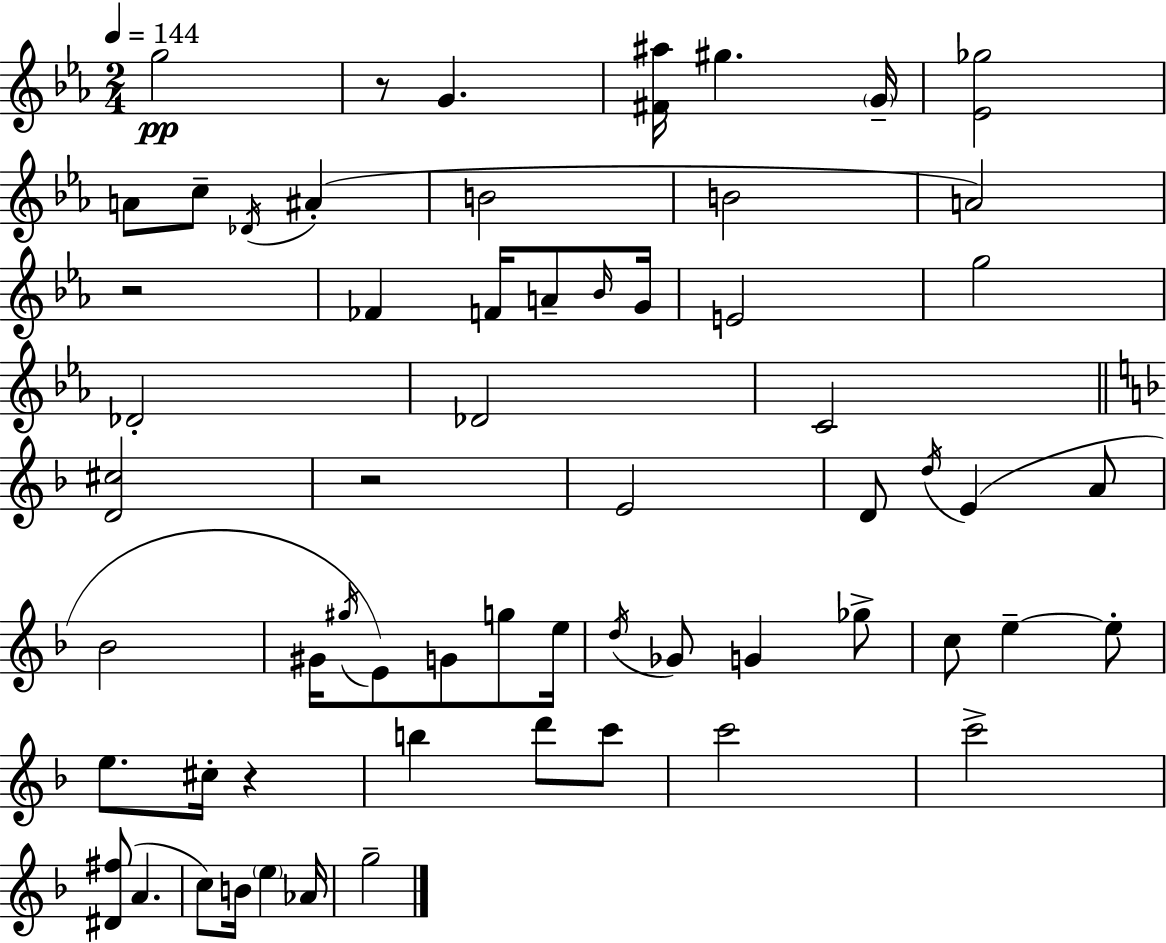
{
  \clef treble
  \numericTimeSignature
  \time 2/4
  \key c \minor
  \tempo 4 = 144
  g''2\pp | r8 g'4. | <fis' ais''>16 gis''4. \parenthesize g'16-- | <ees' ges''>2 | \break a'8 c''8-- \acciaccatura { des'16 } ais'4-.( | b'2 | b'2 | a'2) | \break r2 | fes'4 f'16 a'8-- \grace { bes'16 } g'16 | e'2 | g''2 | \break des'2-. | des'2 | c'2 | \bar "||" \break \key d \minor <d' cis''>2 | r2 | e'2 | d'8 \acciaccatura { d''16 }( e'4 a'8 | \break bes'2 | gis'16 \acciaccatura { gis''16 }) e'8 g'8 g''8 e''16 | \acciaccatura { d''16 } ges'8 g'4 ges''8-> | c''8 e''4--~ e''8-. | \break e''8. cis''16-. r4 | b''4 d'''8 c'''8 | c'''2 | c'''2-> | \break <dis' fis''>8( a'4. | c''8) b'16 \parenthesize e''4 aes'16 | g''2-- | \bar "|."
}